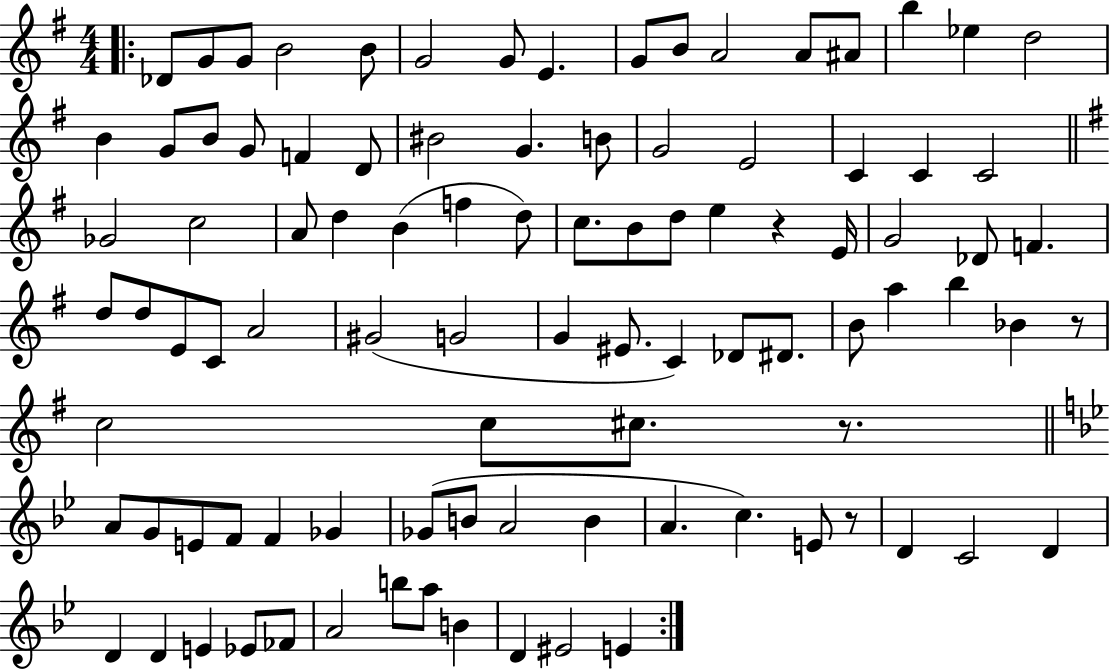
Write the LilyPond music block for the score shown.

{
  \clef treble
  \numericTimeSignature
  \time 4/4
  \key g \major
  \repeat volta 2 { \bar ".|:" des'8 g'8 g'8 b'2 b'8 | g'2 g'8 e'4. | g'8 b'8 a'2 a'8 ais'8 | b''4 ees''4 d''2 | \break b'4 g'8 b'8 g'8 f'4 d'8 | bis'2 g'4. b'8 | g'2 e'2 | c'4 c'4 c'2 | \break \bar "||" \break \key g \major ges'2 c''2 | a'8 d''4 b'4( f''4 d''8) | c''8. b'8 d''8 e''4 r4 e'16 | g'2 des'8 f'4. | \break d''8 d''8 e'8 c'8 a'2 | gis'2( g'2 | g'4 eis'8. c'4) des'8 dis'8. | b'8 a''4 b''4 bes'4 r8 | \break c''2 c''8 cis''8. r8. | \bar "||" \break \key bes \major a'8 g'8 e'8 f'8 f'4 ges'4 | ges'8( b'8 a'2 b'4 | a'4. c''4.) e'8 r8 | d'4 c'2 d'4 | \break d'4 d'4 e'4 ees'8 fes'8 | a'2 b''8 a''8 b'4 | d'4 eis'2 e'4 | }
}